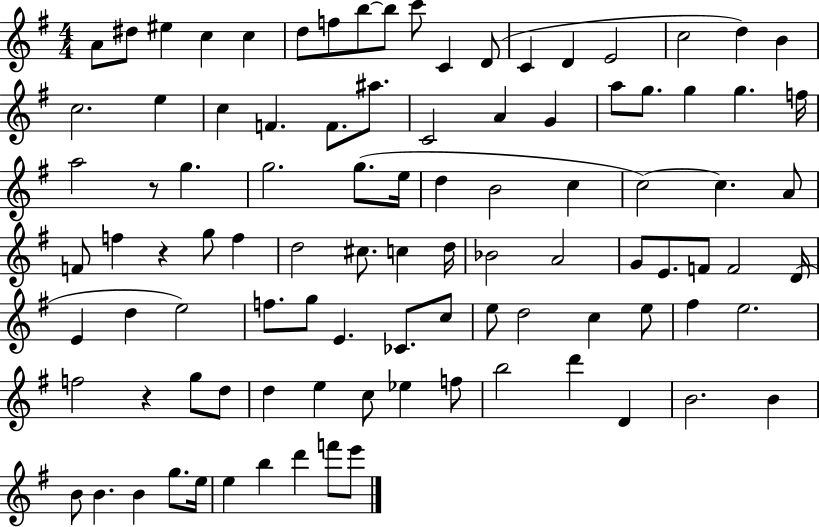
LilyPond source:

{
  \clef treble
  \numericTimeSignature
  \time 4/4
  \key g \major
  a'8 dis''8 eis''4 c''4 c''4 | d''8 f''8 b''8~ b''8 c'''8 c'4 d'8( | c'4 d'4 e'2 | c''2 d''4) b'4 | \break c''2. e''4 | c''4 f'4. f'8. ais''8. | c'2 a'4 g'4 | a''8 g''8. g''4 g''4. f''16 | \break a''2 r8 g''4. | g''2. g''8.( e''16 | d''4 b'2 c''4 | c''2~) c''4. a'8 | \break f'8 f''4 r4 g''8 f''4 | d''2 cis''8. c''4 d''16 | bes'2 a'2 | g'8 e'8. f'8 f'2 d'16( | \break e'4 d''4 e''2) | f''8. g''8 e'4. ces'8. c''8 | e''8 d''2 c''4 e''8 | fis''4 e''2. | \break f''2 r4 g''8 d''8 | d''4 e''4 c''8 ees''4 f''8 | b''2 d'''4 d'4 | b'2. b'4 | \break b'8 b'4. b'4 g''8. e''16 | e''4 b''4 d'''4 f'''8 e'''8 | \bar "|."
}